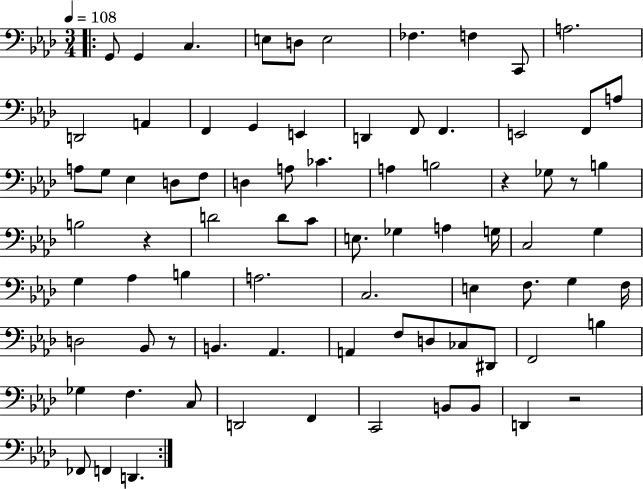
X:1
T:
M:3/4
L:1/8
Q:1/4=108
K:Ab clef=bass
|: G,, G,,2 C,3 | =E, =D, =E,4 | _F,3 =F,2 C,, | =A,6 |
=D,,4 =A,,2 | F,,2 G,,2 =E,,2 | =D,,2 F,, F,,3 | =E,,4 F,, =A, |
=A, G, E,2 =D, F, | =D,2 =A, _C3 | =A,2 =B,4 | z2 _G, z =B,2 |
=B,4 z2 | =D4 =D C | =E,3/2 _G,2 =A,2 =G,/2 | C,4 G,2 |
G,2 A,2 =B,2 | =A,6 | C,6 | =E,2 F,3/2 G,2 F,/2 |
=D,4 B,, z | =B,,3 A,,3 | =A,,2 F, =D, _C, ^D,, | F,,4 =B,2 |
_G,2 F,3 C, | =D,,4 F,,2 | C,,4 =B,, =B,, | =D,,2 z4 |
_F,, =F,,2 =D,,3 :|